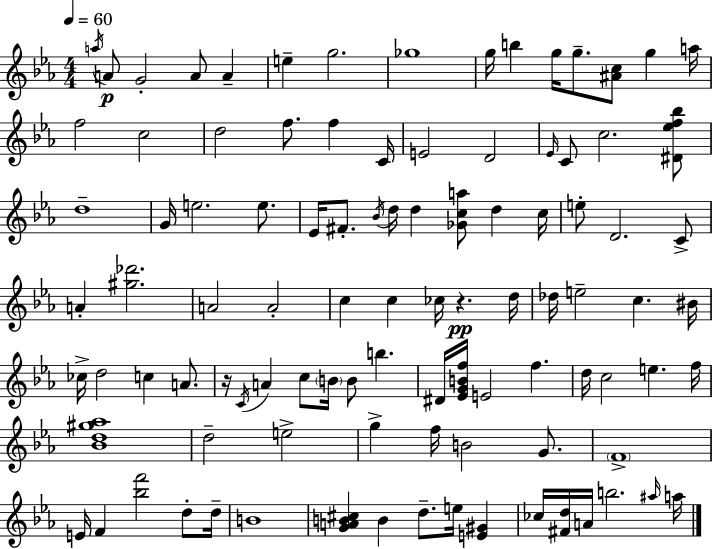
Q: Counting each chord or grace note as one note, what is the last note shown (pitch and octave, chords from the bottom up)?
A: A5